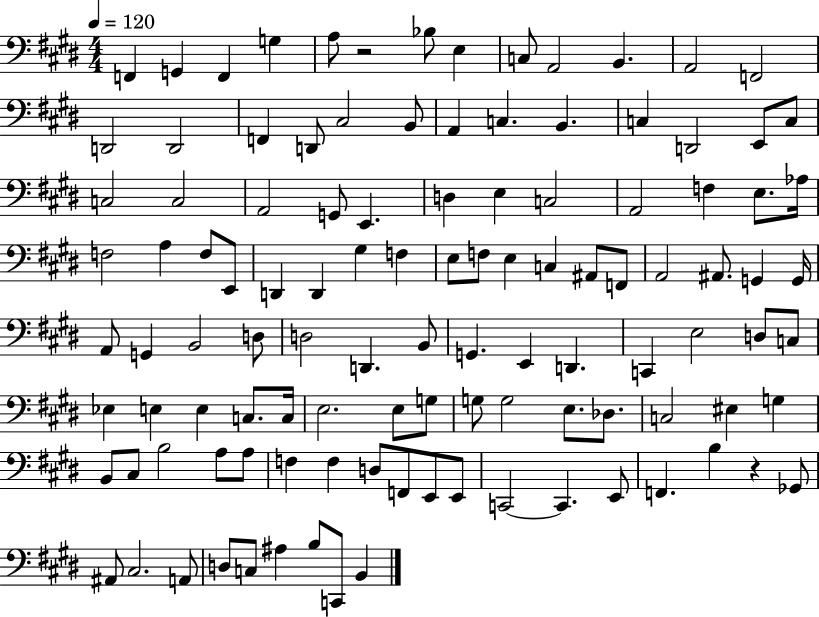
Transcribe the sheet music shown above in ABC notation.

X:1
T:
M:4/4
L:1/8
Q:1/4=120
K:E clef=bass
=F,,2 =G,,2 =F,,2 =G,2 | A, z4 _B, E,2 | =C, A,,4 B,,3 | A,,4 =F,,4 |
=D,,4 =D,,4 | =F,,2 =D,, C,4 B,, | A,,2 =C,3 B,,3 | =C,2 =D,,4 E,, =C, |
=C,4 =C,4 | A,,4 =G,, E,,3 | =D,2 E,2 =C,4 | A,,4 =F,2 E,3/2 _A,/2 |
=F,4 A,2 =F, E,, | =D,,2 =D,,2 G,2 =F,2 | E, =F, E,2 =C,2 ^A,, =F,, | A,,4 ^A,,3/2 =G,,2 =G,,/2 |
A,, =G,,2 B,,4 =D, | =D,4 =D,,3 B,, | =G,,3 E,,2 =D,,3 | =C,,2 E,4 =D, =C, |
_E,2 =E,2 =E,2 =C,3/2 =C,/2 | E,6 E, =G, | =G, =G,4 E,3/2 _D,3/2 | =C,4 ^E,2 =G,2 |
B,, C, B,4 A, A, | =F,2 =F,2 =D, =F,, E,, E,, | =C,,4- =C,,3 E,, | =F,,3 B,2 z2 _G,, |
^A,, C,6 =A,, | =D, =C, ^A,2 B, =C,, B,,2 |]